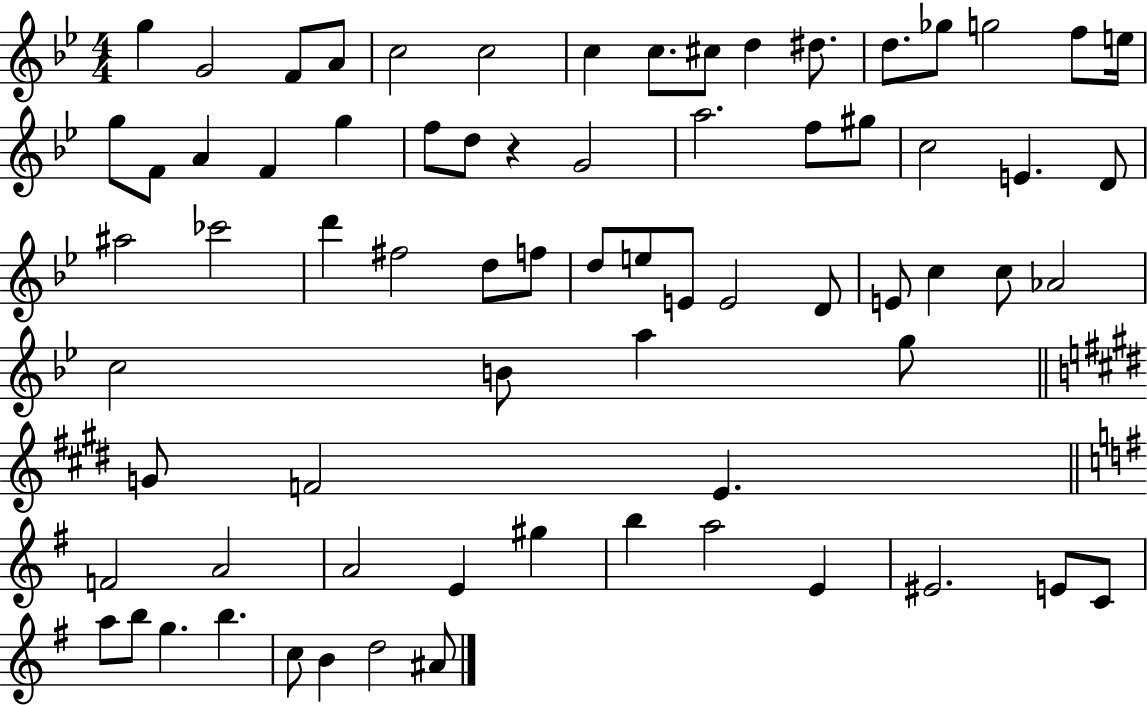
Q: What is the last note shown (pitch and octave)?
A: A#4